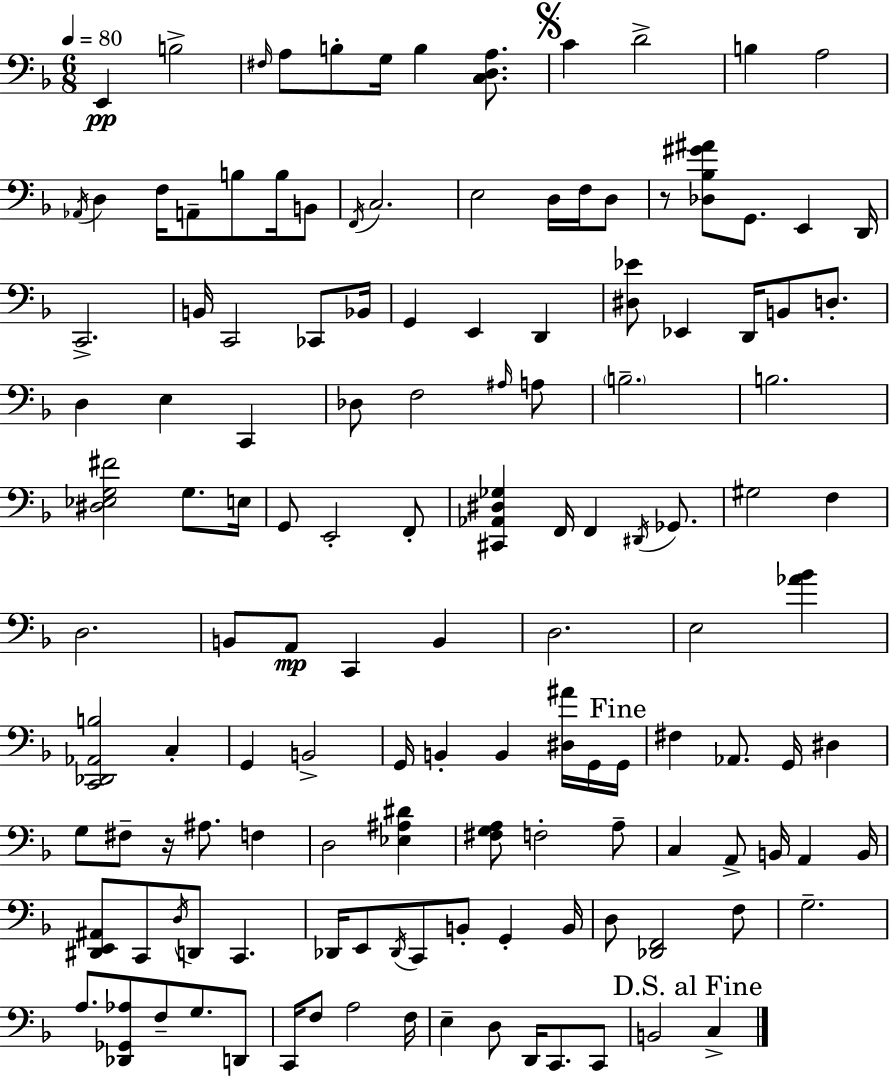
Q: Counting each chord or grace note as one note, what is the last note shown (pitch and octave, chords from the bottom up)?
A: C3